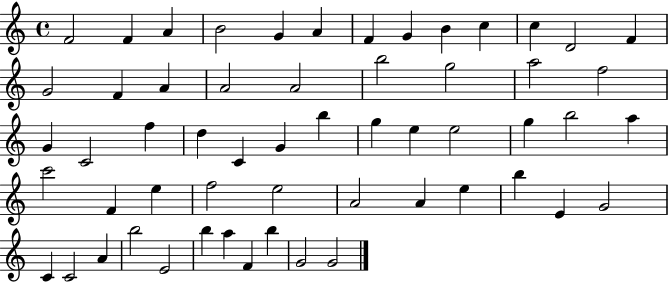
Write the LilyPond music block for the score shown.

{
  \clef treble
  \time 4/4
  \defaultTimeSignature
  \key c \major
  f'2 f'4 a'4 | b'2 g'4 a'4 | f'4 g'4 b'4 c''4 | c''4 d'2 f'4 | \break g'2 f'4 a'4 | a'2 a'2 | b''2 g''2 | a''2 f''2 | \break g'4 c'2 f''4 | d''4 c'4 g'4 b''4 | g''4 e''4 e''2 | g''4 b''2 a''4 | \break c'''2 f'4 e''4 | f''2 e''2 | a'2 a'4 e''4 | b''4 e'4 g'2 | \break c'4 c'2 a'4 | b''2 e'2 | b''4 a''4 f'4 b''4 | g'2 g'2 | \break \bar "|."
}